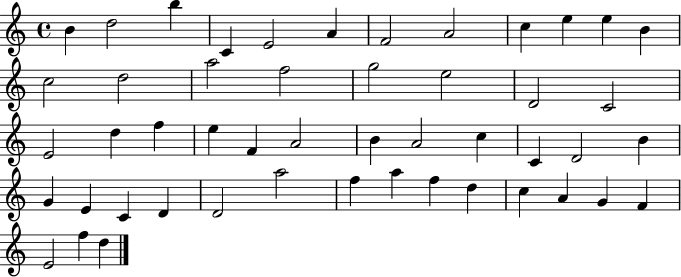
B4/q D5/h B5/q C4/q E4/h A4/q F4/h A4/h C5/q E5/q E5/q B4/q C5/h D5/h A5/h F5/h G5/h E5/h D4/h C4/h E4/h D5/q F5/q E5/q F4/q A4/h B4/q A4/h C5/q C4/q D4/h B4/q G4/q E4/q C4/q D4/q D4/h A5/h F5/q A5/q F5/q D5/q C5/q A4/q G4/q F4/q E4/h F5/q D5/q